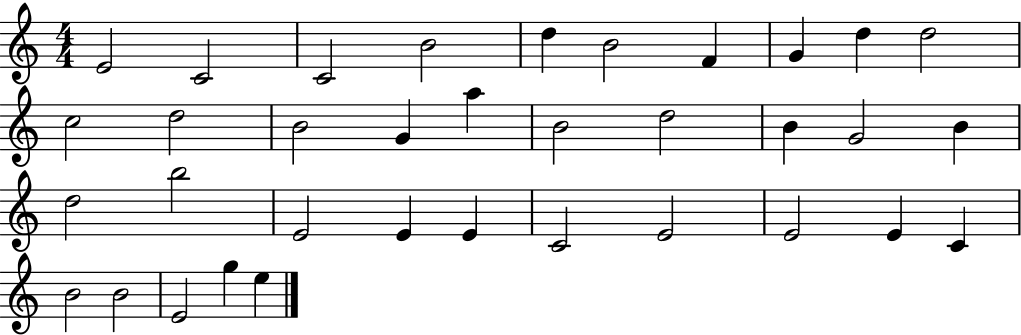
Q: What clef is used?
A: treble